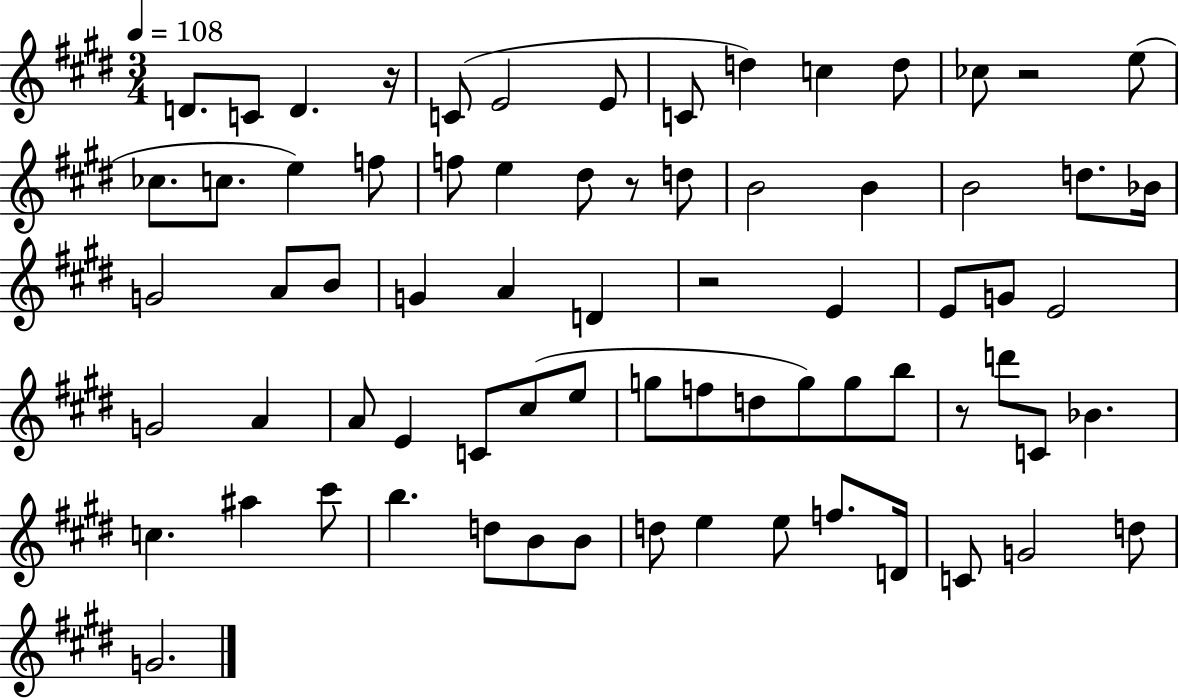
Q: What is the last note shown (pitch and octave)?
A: G4